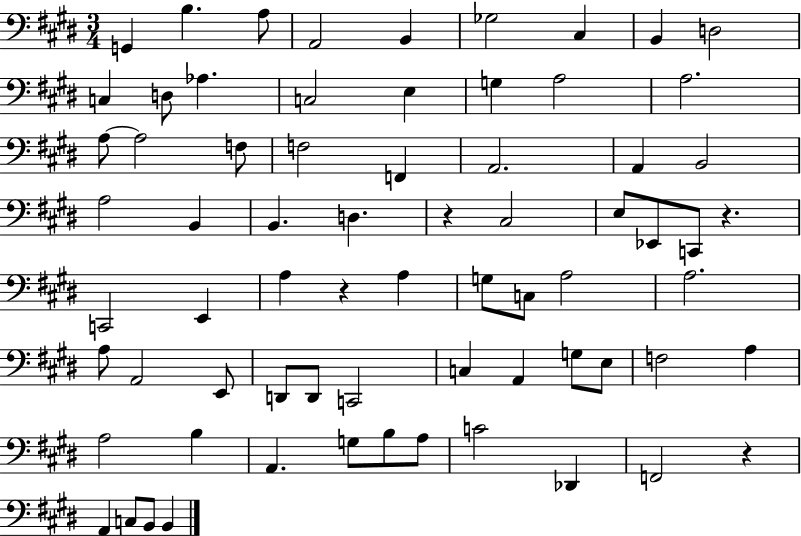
G2/q B3/q. A3/e A2/h B2/q Gb3/h C#3/q B2/q D3/h C3/q D3/e Ab3/q. C3/h E3/q G3/q A3/h A3/h. A3/e A3/h F3/e F3/h F2/q A2/h. A2/q B2/h A3/h B2/q B2/q. D3/q. R/q C#3/h E3/e Eb2/e C2/e R/q. C2/h E2/q A3/q R/q A3/q G3/e C3/e A3/h A3/h. A3/e A2/h E2/e D2/e D2/e C2/h C3/q A2/q G3/e E3/e F3/h A3/q A3/h B3/q A2/q. G3/e B3/e A3/e C4/h Db2/q F2/h R/q A2/q C3/e B2/e B2/q